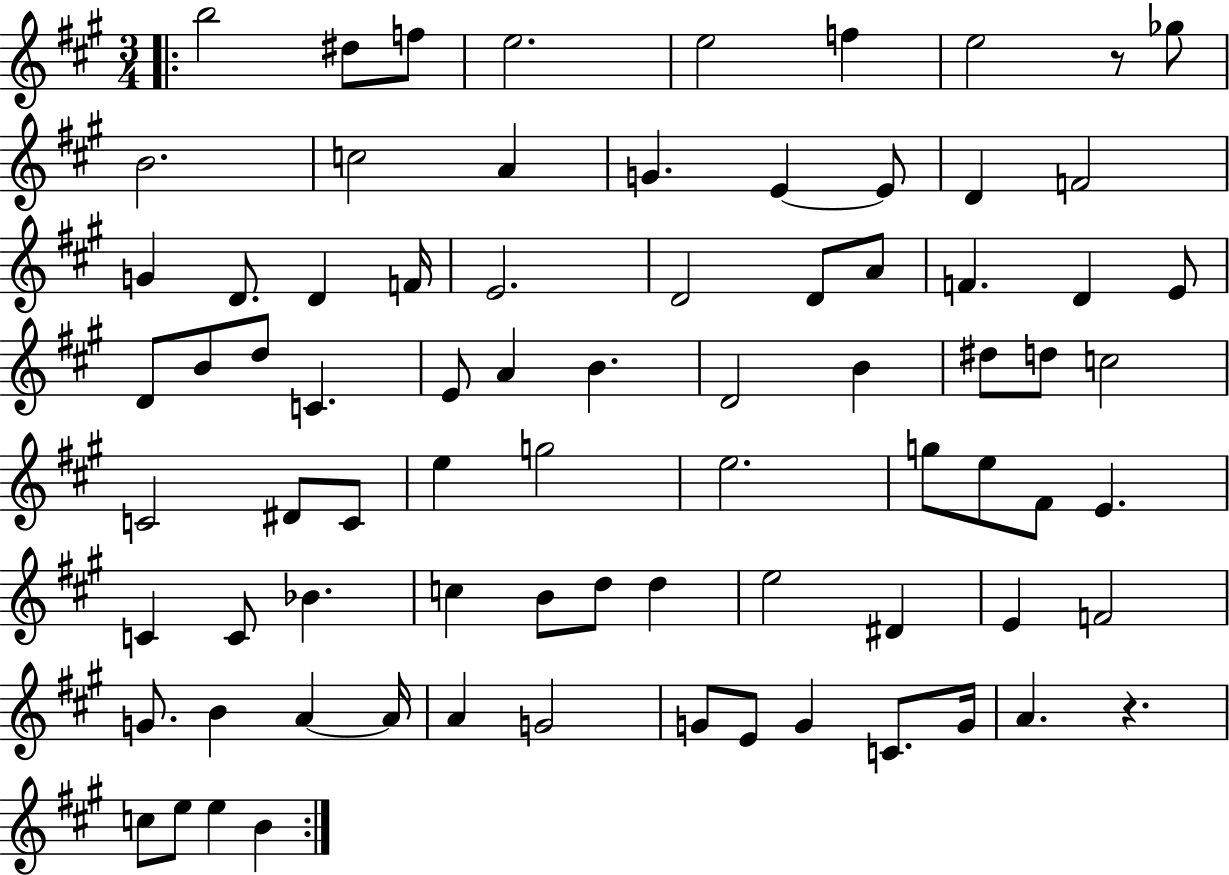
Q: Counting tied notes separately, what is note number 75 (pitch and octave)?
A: E5